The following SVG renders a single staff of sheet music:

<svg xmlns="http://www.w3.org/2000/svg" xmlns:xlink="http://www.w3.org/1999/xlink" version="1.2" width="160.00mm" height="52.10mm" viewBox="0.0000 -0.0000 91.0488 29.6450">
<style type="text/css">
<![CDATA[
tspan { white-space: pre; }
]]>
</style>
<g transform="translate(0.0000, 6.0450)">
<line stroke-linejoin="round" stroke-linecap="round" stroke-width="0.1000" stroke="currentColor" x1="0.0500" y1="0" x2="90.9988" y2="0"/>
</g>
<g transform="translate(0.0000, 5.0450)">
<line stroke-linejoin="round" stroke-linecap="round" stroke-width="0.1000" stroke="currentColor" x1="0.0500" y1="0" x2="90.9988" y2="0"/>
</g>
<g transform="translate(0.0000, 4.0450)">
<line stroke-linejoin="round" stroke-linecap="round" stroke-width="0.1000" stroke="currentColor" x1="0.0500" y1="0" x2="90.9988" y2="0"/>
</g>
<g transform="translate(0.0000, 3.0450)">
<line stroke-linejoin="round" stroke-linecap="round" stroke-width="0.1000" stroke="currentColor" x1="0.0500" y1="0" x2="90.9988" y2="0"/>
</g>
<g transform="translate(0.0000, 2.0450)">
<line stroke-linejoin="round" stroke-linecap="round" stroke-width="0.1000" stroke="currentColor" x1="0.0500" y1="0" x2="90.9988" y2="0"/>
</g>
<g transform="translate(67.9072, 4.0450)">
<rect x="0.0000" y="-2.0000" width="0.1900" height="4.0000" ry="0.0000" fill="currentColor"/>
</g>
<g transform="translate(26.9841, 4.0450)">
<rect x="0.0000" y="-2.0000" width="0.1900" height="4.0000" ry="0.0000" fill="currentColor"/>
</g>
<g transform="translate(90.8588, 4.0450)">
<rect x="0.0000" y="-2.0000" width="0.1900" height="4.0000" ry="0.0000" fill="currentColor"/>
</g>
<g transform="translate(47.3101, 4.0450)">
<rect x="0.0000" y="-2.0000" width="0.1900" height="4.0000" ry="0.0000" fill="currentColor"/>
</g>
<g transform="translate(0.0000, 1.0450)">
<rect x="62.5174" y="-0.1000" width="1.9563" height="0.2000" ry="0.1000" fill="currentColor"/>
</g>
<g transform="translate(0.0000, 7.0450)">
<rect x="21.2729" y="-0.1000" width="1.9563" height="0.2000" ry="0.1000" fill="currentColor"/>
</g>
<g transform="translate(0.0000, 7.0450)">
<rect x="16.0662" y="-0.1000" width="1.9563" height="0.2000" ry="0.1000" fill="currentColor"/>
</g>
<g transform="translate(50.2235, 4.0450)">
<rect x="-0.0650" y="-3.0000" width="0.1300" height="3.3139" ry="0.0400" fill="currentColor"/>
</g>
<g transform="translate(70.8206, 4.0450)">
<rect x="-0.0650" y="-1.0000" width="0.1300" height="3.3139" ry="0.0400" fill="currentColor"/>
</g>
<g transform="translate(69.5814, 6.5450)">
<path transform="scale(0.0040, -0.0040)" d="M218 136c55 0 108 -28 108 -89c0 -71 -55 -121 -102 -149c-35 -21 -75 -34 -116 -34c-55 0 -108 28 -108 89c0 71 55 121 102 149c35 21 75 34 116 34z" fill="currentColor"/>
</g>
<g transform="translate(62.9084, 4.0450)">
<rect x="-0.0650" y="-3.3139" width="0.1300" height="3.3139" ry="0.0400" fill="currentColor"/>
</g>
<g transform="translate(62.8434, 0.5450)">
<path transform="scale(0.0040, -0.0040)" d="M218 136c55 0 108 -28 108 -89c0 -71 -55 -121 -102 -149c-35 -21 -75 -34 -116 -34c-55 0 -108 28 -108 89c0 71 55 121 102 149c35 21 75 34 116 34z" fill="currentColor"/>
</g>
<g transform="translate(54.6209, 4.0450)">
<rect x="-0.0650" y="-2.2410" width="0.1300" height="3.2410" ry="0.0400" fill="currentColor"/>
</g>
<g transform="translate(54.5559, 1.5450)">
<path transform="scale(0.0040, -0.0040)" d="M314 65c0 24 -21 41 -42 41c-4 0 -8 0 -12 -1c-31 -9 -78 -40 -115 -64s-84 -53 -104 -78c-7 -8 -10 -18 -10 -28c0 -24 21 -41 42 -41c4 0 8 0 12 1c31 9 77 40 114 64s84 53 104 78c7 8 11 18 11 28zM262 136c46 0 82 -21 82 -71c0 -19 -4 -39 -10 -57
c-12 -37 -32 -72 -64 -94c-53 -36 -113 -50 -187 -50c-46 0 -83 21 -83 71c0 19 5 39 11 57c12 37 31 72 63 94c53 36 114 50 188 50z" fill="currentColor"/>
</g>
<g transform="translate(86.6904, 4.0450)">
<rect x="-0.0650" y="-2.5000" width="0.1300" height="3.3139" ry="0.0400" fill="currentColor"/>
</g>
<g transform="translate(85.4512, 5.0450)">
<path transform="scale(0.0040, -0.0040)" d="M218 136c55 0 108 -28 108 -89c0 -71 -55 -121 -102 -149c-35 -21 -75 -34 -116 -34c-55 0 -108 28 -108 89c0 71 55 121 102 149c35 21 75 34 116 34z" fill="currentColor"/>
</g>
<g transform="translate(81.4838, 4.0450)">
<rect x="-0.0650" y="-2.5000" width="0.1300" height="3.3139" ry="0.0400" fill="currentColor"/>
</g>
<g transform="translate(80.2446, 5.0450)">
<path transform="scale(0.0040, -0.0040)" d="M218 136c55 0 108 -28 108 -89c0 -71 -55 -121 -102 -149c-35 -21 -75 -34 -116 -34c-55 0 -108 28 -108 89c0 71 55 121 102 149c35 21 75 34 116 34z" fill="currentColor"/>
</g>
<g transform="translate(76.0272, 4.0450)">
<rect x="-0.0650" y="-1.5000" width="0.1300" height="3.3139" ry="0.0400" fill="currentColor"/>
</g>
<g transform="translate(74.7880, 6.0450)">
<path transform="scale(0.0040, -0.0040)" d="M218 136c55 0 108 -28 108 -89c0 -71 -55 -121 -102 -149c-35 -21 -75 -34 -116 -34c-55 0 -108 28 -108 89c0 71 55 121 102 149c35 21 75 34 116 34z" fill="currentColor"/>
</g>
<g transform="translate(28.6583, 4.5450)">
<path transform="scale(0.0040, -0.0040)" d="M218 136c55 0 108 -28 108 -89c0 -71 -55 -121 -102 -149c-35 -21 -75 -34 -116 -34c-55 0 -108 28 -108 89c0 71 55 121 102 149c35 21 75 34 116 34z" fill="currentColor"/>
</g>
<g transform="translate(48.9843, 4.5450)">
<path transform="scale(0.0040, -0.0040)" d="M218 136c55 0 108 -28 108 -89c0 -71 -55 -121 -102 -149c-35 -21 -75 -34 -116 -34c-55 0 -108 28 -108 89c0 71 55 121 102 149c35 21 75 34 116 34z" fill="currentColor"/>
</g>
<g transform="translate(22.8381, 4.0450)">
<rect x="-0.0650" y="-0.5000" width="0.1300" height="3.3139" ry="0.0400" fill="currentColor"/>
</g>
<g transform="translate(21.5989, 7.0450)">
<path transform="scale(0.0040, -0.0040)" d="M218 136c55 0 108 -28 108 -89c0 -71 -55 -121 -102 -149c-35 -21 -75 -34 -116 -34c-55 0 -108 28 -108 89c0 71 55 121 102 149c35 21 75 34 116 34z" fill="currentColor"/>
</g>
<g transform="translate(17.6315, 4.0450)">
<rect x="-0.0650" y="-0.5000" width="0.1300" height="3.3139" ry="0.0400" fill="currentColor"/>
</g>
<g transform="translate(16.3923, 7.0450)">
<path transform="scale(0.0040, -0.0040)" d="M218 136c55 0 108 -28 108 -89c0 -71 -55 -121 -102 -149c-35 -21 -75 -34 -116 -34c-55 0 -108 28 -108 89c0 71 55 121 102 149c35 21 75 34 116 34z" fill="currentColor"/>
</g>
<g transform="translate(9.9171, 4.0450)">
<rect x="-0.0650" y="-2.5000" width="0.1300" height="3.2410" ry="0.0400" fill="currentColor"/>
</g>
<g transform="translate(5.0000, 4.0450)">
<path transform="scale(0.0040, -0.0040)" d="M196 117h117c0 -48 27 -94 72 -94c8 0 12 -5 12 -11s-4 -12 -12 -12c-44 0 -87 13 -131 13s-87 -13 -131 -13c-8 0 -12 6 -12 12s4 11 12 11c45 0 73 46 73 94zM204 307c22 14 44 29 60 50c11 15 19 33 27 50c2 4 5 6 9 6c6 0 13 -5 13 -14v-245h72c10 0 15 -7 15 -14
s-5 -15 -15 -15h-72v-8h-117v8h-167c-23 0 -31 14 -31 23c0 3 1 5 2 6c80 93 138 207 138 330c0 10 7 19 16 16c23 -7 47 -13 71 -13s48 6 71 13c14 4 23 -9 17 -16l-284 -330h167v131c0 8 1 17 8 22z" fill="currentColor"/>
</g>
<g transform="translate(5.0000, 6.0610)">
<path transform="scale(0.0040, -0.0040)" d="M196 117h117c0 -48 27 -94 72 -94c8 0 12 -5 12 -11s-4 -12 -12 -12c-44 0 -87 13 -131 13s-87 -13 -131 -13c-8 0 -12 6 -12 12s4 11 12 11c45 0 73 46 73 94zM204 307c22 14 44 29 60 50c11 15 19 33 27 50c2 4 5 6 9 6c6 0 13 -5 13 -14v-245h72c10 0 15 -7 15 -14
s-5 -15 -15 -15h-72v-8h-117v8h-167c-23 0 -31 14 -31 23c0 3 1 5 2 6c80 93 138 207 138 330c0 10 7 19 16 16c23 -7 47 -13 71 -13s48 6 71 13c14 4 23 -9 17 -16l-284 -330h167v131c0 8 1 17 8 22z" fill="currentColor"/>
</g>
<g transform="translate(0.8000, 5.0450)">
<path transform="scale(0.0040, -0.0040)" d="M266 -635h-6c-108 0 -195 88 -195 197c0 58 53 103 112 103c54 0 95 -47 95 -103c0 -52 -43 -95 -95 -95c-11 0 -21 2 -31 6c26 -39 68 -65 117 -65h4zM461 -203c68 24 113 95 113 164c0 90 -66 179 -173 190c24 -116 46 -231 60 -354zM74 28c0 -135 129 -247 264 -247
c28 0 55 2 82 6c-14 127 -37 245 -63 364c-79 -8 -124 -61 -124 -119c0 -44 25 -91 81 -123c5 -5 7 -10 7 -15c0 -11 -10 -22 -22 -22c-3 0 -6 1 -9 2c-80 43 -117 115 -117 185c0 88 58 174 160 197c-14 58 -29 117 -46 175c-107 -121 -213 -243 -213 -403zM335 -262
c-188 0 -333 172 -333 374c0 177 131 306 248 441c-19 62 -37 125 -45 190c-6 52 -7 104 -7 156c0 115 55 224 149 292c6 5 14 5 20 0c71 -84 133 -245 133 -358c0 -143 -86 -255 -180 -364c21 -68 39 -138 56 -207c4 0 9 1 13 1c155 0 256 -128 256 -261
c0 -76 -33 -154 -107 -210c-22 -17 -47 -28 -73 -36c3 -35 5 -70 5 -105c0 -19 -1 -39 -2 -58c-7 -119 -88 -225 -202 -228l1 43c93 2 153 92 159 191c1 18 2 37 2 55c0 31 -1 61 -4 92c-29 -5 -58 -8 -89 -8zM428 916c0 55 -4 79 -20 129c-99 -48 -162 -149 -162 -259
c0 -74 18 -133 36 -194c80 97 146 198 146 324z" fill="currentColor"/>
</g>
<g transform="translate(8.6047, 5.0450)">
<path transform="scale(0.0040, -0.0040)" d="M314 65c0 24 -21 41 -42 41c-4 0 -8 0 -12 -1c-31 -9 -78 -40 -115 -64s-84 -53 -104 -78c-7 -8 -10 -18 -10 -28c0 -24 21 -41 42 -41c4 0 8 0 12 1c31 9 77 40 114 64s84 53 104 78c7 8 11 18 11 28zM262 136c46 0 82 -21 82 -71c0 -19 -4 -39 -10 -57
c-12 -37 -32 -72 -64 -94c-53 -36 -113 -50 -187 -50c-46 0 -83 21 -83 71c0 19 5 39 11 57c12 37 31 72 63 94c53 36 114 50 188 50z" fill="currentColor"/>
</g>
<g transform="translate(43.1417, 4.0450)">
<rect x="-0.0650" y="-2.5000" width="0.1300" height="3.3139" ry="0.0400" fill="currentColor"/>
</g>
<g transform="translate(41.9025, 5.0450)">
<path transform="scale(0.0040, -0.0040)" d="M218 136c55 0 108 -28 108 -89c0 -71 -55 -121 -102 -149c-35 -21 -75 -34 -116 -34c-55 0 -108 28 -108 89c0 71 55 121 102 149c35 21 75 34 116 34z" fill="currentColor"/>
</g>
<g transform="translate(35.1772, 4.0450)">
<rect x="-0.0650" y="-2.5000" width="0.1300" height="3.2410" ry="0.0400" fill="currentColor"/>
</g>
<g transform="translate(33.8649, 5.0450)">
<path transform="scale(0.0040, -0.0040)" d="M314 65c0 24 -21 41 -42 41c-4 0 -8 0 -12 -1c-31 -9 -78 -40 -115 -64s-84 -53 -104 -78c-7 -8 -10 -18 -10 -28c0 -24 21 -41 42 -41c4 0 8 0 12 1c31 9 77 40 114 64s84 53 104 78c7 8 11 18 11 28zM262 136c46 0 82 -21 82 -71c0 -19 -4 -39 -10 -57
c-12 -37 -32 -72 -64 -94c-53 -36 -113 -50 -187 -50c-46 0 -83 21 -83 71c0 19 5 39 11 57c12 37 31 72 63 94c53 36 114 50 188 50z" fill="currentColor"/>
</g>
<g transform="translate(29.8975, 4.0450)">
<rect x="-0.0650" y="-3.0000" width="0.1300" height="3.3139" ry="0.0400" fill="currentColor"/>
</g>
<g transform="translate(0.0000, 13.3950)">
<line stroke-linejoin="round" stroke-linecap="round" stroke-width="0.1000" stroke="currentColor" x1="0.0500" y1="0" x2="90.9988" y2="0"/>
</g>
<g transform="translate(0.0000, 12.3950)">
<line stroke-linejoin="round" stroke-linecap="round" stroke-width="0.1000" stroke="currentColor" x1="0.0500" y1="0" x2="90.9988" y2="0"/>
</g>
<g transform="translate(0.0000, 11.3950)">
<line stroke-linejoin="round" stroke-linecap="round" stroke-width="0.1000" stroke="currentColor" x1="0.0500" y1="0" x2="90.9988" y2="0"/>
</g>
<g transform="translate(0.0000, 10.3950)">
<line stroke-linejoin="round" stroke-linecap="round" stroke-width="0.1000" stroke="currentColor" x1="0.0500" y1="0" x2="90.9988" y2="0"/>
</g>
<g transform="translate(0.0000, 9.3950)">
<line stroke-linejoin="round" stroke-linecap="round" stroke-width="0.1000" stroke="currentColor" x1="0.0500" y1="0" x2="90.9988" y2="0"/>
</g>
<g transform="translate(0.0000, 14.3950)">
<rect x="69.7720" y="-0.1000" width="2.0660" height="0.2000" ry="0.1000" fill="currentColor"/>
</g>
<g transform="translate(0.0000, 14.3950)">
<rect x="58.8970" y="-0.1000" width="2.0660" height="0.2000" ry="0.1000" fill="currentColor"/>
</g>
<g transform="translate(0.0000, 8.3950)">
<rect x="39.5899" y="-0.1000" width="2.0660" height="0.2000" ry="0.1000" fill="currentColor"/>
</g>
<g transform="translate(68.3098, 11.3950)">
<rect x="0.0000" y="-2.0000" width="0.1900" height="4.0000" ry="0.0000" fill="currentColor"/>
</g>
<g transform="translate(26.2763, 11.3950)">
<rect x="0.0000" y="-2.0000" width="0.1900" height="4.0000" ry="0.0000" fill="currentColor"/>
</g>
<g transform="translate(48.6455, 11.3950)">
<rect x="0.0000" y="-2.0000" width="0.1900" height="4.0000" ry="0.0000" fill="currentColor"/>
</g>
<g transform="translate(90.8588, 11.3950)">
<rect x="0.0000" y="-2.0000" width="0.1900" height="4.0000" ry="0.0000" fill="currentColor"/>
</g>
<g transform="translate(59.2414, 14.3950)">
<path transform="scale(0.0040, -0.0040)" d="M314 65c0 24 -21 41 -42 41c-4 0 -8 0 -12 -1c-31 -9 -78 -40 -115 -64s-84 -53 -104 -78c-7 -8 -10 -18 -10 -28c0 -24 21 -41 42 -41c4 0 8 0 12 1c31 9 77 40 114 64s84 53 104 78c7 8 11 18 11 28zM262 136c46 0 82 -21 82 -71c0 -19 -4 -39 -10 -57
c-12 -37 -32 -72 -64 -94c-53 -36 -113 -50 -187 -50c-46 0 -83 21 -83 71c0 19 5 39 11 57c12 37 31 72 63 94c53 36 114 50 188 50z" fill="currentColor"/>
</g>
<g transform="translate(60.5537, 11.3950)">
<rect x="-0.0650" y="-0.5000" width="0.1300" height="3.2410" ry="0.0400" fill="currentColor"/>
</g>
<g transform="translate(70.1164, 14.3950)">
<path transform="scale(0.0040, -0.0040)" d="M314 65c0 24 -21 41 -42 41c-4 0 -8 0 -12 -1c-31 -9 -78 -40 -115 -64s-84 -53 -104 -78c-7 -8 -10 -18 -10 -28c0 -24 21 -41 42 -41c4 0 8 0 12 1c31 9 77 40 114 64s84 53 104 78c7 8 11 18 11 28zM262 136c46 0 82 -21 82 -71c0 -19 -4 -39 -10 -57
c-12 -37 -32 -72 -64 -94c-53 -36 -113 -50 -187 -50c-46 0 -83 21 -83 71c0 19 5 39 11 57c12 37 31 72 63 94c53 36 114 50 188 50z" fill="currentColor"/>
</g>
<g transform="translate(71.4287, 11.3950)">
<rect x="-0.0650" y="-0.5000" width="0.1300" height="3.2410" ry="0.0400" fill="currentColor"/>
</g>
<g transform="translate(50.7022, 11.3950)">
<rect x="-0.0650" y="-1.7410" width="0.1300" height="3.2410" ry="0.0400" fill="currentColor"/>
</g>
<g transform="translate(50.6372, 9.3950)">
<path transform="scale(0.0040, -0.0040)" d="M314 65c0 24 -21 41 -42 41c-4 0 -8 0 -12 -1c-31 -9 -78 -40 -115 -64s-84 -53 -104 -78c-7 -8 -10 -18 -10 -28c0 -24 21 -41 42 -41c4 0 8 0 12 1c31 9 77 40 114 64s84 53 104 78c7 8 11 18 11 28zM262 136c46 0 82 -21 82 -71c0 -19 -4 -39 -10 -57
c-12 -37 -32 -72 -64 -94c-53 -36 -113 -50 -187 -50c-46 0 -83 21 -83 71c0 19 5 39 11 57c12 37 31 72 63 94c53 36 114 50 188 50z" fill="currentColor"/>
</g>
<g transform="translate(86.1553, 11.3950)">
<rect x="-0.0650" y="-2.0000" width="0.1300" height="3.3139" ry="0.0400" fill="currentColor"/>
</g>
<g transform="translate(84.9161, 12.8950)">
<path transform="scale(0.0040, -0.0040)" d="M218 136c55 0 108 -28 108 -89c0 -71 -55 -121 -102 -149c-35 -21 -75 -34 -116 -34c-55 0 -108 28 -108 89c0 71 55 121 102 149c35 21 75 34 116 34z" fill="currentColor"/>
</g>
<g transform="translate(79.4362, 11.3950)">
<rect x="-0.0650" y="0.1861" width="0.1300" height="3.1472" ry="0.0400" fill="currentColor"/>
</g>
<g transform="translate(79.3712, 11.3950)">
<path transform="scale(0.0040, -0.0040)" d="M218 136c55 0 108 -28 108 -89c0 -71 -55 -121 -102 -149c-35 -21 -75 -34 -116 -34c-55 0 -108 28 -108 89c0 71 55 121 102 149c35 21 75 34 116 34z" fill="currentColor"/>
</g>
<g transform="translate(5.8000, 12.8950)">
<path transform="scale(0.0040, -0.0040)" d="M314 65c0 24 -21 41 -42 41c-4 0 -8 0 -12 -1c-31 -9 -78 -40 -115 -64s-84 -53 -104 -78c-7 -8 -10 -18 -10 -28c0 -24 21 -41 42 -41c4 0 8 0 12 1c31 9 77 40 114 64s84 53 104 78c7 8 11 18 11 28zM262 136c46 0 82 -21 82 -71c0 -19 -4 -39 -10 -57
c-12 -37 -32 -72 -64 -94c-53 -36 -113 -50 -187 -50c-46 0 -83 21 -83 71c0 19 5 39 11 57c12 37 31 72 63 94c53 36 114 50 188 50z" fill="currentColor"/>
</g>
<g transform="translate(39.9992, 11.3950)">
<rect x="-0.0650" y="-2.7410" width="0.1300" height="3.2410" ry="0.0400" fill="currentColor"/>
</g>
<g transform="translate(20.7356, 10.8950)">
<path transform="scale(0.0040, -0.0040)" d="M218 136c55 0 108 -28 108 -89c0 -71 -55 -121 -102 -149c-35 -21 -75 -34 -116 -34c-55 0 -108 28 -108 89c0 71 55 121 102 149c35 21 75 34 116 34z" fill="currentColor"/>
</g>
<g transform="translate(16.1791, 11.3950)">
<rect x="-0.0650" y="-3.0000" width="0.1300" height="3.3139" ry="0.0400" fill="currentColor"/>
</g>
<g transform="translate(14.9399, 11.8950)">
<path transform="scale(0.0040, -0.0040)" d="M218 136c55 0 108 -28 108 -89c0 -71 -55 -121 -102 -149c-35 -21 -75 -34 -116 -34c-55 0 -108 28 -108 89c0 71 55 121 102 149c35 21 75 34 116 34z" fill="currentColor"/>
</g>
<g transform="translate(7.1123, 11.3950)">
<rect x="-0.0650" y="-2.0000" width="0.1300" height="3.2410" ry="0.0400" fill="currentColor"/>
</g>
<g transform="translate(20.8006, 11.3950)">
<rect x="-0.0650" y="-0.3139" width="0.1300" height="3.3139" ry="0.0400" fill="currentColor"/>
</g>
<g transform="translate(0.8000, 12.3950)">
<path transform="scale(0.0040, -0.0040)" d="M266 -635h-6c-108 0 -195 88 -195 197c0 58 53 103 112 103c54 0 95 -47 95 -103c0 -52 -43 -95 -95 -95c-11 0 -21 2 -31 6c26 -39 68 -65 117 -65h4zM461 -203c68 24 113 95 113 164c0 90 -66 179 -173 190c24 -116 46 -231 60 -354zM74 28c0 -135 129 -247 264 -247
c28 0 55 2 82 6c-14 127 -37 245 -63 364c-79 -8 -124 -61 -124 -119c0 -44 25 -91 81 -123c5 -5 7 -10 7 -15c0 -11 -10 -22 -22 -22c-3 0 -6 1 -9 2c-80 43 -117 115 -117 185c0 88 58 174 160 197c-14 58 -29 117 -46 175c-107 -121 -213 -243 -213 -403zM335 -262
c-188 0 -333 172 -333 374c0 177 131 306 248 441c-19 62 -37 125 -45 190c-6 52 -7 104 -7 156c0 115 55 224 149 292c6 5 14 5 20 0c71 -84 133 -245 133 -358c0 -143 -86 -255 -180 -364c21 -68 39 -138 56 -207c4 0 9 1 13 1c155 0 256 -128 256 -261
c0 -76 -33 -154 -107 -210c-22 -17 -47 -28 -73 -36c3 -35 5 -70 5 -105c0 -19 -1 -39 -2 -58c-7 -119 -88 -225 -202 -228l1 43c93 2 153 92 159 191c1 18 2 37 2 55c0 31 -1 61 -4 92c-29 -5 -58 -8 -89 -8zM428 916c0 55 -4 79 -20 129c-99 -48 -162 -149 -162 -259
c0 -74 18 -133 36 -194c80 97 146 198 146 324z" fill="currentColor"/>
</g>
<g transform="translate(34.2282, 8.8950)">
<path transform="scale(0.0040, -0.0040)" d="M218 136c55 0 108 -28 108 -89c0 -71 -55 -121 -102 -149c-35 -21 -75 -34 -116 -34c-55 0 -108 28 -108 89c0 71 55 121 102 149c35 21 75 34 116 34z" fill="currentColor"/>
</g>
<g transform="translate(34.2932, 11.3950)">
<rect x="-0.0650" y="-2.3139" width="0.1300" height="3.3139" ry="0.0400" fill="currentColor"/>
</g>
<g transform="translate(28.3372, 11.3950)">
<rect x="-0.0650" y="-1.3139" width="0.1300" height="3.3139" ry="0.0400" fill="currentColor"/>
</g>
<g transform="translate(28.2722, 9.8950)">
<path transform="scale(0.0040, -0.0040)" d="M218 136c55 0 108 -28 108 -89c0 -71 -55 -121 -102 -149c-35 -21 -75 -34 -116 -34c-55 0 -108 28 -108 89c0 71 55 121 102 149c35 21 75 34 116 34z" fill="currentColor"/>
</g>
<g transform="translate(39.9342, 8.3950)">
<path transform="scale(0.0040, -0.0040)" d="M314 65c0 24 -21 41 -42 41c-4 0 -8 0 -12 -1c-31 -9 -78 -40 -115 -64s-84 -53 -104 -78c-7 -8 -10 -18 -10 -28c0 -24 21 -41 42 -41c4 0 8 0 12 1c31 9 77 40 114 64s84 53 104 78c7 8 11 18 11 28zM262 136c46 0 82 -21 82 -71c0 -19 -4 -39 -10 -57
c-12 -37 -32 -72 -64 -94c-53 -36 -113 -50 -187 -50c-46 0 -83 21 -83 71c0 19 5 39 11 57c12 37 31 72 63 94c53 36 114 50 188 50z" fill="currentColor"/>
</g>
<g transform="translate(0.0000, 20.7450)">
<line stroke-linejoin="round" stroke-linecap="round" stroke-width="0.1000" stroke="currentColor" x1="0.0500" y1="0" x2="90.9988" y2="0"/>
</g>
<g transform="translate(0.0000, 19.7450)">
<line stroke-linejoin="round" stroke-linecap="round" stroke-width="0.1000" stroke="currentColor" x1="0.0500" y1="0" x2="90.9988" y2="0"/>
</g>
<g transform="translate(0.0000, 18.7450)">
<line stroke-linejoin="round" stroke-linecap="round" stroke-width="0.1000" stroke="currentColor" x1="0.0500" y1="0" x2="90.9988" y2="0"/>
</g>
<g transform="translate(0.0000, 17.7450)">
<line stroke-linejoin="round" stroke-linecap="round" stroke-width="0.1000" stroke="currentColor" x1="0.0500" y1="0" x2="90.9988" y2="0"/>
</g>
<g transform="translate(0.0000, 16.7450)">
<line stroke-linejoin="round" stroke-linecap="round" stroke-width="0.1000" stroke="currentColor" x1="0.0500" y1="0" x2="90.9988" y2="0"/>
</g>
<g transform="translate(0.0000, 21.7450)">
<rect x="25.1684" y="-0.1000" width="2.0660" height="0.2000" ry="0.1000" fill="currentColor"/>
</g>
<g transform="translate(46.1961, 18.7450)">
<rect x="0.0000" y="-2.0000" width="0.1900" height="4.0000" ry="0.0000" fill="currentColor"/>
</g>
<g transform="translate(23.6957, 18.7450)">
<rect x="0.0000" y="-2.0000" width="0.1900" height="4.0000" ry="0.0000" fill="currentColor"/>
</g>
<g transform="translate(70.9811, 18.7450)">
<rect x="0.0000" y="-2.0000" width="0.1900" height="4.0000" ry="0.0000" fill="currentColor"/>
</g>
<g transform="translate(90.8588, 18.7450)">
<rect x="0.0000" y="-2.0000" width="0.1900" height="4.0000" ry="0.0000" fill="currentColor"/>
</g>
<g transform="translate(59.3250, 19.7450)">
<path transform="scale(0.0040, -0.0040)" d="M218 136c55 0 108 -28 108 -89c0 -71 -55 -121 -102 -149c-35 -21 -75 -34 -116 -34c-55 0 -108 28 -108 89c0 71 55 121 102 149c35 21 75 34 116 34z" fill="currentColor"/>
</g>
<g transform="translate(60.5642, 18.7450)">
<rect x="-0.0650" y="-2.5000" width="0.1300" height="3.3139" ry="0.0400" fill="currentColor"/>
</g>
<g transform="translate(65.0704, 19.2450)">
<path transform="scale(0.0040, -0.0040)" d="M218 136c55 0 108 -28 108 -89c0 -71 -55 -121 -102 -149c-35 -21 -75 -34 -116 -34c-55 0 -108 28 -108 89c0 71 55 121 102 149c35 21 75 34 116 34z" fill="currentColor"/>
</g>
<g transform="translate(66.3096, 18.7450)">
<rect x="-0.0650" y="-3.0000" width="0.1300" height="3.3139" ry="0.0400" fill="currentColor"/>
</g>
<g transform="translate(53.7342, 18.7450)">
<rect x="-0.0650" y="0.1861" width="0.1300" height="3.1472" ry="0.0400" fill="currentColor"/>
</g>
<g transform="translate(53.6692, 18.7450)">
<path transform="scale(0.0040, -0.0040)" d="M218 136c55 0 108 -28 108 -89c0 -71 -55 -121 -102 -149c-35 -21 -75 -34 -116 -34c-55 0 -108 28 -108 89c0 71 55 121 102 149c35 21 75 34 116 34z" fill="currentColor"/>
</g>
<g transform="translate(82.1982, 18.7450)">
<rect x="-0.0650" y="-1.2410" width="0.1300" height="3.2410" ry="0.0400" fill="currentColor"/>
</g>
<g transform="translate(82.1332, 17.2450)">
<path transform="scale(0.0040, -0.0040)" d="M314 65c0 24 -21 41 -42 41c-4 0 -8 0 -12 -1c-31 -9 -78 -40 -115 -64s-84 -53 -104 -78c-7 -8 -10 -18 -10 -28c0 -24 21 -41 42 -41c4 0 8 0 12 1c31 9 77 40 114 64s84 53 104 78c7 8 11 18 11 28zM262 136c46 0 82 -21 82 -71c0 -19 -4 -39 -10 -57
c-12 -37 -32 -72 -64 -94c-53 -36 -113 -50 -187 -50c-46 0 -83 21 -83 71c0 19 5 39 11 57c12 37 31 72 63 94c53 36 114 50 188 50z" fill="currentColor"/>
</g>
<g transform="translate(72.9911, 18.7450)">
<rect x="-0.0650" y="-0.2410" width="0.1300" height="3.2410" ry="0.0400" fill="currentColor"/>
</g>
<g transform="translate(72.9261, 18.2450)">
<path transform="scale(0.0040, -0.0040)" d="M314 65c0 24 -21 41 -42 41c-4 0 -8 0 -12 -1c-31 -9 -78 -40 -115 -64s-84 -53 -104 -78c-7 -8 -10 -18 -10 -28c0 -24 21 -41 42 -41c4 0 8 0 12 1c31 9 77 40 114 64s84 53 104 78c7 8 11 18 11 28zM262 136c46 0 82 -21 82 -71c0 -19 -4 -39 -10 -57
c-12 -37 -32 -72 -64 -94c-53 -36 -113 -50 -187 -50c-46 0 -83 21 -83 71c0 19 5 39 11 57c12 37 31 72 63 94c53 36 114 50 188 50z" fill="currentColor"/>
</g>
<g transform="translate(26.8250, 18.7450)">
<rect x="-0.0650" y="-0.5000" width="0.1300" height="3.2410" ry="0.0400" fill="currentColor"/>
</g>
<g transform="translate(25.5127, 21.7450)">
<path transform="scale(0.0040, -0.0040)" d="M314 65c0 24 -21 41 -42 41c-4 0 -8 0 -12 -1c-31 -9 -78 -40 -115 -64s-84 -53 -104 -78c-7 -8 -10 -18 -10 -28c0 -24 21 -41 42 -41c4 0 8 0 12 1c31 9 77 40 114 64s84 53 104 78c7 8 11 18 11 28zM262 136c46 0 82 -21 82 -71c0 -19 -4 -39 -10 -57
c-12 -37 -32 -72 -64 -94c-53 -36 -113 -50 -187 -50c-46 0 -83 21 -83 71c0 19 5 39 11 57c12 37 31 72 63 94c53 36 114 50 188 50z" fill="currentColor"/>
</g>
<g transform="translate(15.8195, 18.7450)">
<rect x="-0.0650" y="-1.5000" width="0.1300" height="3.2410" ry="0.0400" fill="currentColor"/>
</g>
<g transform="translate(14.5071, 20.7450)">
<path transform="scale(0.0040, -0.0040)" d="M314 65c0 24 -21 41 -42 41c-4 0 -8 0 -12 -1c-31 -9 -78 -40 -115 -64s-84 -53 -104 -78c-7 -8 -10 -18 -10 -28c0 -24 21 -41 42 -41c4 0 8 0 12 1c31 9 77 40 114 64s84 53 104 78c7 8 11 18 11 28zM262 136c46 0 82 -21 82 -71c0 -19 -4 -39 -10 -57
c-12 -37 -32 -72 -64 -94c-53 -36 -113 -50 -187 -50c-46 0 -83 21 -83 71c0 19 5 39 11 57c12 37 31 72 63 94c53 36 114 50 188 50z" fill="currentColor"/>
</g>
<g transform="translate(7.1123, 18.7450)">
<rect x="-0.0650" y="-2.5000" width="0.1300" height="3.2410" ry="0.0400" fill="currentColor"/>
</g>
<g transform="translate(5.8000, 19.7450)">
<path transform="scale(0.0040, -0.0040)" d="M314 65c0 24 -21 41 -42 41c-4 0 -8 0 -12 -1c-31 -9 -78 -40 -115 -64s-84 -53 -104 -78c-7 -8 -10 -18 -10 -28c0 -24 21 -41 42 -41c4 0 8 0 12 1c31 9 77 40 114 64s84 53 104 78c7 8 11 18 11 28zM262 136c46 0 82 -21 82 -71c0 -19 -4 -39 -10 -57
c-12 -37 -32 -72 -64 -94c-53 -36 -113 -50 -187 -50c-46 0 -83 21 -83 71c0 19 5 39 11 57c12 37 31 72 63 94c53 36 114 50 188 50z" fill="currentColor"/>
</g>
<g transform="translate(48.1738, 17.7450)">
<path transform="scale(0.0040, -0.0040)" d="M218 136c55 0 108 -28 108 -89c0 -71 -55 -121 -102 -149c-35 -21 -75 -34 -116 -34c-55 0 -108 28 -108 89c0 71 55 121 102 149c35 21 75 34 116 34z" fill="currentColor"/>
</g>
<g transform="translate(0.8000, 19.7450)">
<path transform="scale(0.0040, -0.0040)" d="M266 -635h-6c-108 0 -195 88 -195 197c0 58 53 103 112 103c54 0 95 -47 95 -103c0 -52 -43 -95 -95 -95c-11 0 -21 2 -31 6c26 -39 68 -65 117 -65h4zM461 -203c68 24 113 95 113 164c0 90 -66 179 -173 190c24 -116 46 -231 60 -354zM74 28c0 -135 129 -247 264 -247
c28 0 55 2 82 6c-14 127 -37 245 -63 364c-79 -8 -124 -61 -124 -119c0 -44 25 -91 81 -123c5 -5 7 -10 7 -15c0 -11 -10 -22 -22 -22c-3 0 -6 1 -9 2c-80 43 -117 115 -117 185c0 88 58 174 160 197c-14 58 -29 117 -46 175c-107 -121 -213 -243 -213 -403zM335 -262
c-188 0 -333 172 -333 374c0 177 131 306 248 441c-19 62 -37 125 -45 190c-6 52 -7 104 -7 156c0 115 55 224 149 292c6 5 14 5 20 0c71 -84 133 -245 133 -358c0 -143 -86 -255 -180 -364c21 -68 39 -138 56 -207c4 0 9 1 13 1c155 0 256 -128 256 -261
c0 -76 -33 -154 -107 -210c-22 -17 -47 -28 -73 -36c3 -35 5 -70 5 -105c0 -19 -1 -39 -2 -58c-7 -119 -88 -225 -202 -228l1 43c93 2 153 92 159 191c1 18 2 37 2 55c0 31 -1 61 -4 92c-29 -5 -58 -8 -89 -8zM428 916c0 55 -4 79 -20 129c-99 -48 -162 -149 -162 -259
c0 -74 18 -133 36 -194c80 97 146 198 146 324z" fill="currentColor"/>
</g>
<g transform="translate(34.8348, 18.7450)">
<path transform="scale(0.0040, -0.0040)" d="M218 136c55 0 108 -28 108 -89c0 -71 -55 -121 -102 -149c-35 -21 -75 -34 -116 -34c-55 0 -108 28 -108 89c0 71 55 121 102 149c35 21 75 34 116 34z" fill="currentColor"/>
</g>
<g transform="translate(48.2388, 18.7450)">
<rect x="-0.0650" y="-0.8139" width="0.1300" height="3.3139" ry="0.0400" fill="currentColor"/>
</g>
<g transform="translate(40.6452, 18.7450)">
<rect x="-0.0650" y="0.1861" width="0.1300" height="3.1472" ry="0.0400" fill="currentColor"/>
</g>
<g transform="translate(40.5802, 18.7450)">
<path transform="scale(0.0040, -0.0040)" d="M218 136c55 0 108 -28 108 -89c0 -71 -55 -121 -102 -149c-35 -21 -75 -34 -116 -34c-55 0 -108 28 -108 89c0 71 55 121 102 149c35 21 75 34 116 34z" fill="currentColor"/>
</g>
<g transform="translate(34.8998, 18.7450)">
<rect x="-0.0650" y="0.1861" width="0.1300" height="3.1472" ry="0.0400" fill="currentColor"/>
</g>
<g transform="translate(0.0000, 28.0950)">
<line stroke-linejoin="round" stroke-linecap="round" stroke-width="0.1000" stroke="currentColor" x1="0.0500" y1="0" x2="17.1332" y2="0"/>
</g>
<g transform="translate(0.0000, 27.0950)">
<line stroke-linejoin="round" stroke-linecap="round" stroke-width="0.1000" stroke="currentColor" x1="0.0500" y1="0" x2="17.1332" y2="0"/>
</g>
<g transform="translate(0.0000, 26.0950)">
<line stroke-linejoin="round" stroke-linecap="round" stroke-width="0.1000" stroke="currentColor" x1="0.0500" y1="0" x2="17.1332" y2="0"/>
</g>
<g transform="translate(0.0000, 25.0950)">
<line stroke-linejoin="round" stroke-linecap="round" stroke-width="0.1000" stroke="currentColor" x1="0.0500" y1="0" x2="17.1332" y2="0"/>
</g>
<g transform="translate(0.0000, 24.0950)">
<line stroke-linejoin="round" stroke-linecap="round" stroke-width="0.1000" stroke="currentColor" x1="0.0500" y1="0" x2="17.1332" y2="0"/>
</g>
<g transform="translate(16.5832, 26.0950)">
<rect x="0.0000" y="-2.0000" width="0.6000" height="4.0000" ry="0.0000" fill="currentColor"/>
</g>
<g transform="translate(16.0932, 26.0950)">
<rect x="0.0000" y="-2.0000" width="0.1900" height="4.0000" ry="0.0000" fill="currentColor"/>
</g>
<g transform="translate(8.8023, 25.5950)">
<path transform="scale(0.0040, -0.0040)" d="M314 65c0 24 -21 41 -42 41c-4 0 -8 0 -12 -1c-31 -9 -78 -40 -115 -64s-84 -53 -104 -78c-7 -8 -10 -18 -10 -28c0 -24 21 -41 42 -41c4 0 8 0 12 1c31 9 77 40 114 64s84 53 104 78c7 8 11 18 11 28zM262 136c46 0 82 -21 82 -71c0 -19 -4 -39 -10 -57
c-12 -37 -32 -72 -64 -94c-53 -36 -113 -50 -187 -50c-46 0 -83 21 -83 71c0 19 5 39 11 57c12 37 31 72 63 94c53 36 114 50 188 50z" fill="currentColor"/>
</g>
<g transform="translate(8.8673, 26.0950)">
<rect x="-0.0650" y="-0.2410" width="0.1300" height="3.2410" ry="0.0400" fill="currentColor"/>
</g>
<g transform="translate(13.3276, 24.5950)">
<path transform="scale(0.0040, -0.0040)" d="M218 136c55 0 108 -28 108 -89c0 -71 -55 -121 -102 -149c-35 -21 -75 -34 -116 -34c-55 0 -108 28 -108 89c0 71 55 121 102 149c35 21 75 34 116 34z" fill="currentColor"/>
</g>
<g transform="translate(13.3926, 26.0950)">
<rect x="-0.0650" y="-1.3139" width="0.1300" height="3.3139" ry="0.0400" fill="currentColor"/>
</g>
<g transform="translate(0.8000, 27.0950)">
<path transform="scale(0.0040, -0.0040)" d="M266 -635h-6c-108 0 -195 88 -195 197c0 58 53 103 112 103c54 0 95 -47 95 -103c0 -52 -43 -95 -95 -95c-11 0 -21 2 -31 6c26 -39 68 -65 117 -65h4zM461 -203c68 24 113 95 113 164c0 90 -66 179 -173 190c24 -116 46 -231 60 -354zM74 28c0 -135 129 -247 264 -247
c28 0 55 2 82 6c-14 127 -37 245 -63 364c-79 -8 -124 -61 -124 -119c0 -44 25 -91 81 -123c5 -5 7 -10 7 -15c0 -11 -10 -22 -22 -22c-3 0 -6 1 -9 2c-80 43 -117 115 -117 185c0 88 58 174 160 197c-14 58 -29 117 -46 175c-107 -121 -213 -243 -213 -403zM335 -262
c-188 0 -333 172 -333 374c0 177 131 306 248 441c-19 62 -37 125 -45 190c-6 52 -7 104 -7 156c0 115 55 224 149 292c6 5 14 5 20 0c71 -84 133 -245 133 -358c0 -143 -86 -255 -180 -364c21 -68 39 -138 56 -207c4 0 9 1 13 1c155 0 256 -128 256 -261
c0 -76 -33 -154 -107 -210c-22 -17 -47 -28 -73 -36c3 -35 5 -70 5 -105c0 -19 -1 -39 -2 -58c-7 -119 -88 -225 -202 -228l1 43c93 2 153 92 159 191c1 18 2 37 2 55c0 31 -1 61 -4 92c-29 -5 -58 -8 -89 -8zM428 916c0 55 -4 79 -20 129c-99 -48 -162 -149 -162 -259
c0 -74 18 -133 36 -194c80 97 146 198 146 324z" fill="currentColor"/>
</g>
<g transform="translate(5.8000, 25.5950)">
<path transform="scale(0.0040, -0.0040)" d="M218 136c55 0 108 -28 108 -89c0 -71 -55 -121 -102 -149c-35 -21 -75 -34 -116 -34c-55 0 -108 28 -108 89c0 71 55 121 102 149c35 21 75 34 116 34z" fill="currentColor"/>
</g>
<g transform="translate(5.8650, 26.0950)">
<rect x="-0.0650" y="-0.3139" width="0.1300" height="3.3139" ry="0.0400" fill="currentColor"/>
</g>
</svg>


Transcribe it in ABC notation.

X:1
T:
M:4/4
L:1/8
K:C
G4 C2 C2 | A2 G4 G2 | A2 g4 b2 | D2 E2 G2 G2 |
F4 A2 c2 | e2 g2 a4 | f4 C4 | C4 B2 F2 |
G4 E4 | C4 B2 B2 | d2 B2 G2 A2 | c4 e4 |
c2 c4 e2 |]